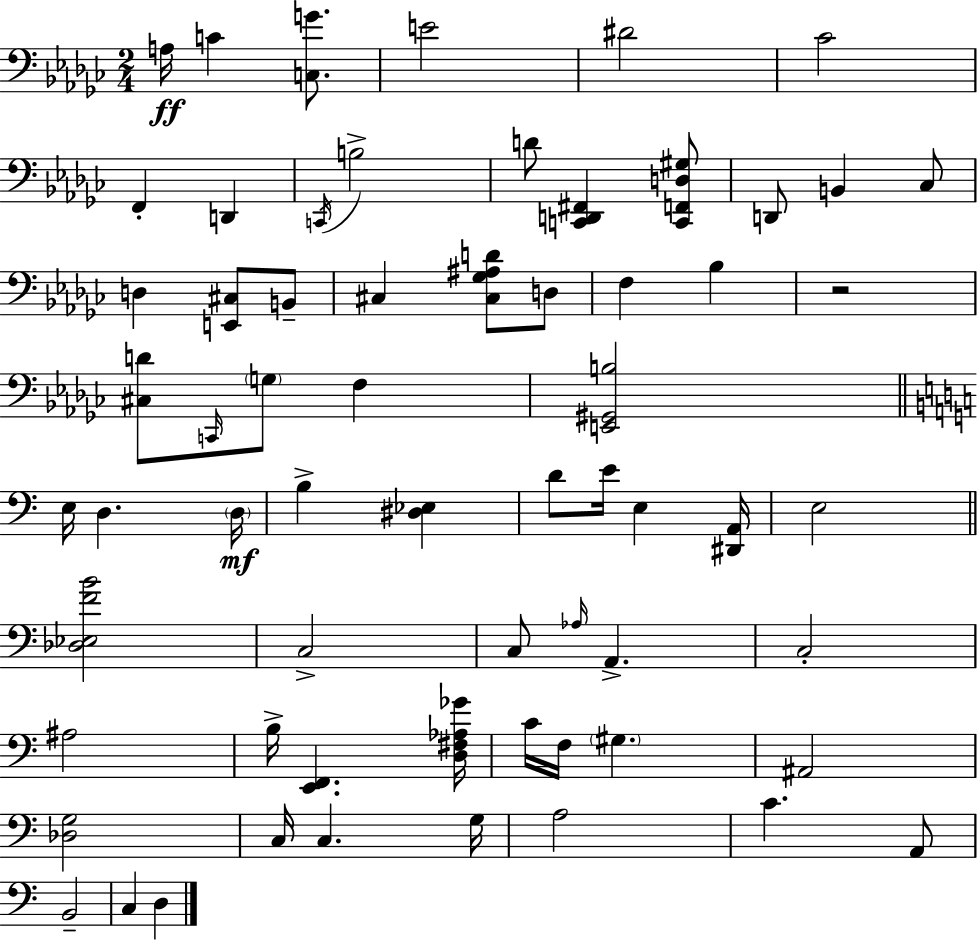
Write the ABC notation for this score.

X:1
T:
M:2/4
L:1/8
K:Ebm clef=bass
!ff!=A,/2 =C2 [=C,=G]3/2 | =E4 | ^D4 | C4 |
.F,,2 =D,,2 | {/=C,,/2} !accent!=B,4 | =D [=C,,=D,,^F,,]2 [=C,,=F,,=D,^G,] | =D,, =B,,2 C, |
=D,2 [=E,,^C,] !tenuto!=B,, | ^C,2 [^C,G,^A,=D] =D, | F,2 B,2 | z4 |
[^C,=D] {=C,,/2} =G, F,2 | [=E,,^G,,=B,]4 ||
K:C clef=bass
E,/2 D,3 !mf!D,/2 | !accent!B,2 [^D,_E,]2 | D E/2 E,2 [^D,,A,,]/2 | E,4 ||
K:C clef=bass
[_D,_E,FB]4 | !accent!C,4 | C, {_A,/2} !accent!=A,,3 | .C,4 |
^A,4 | !accent!B,/2 [E,,F,,]3 [D,^F,_A,_G]/2 | C/2 F,/2 ^G,3 | ^A,,4 |
[_D,G,]4 | C,/2 C,3 G,/2 | A,4 | C3 A,, |
!tenuto!B,,4 | C,2 D,2 |]